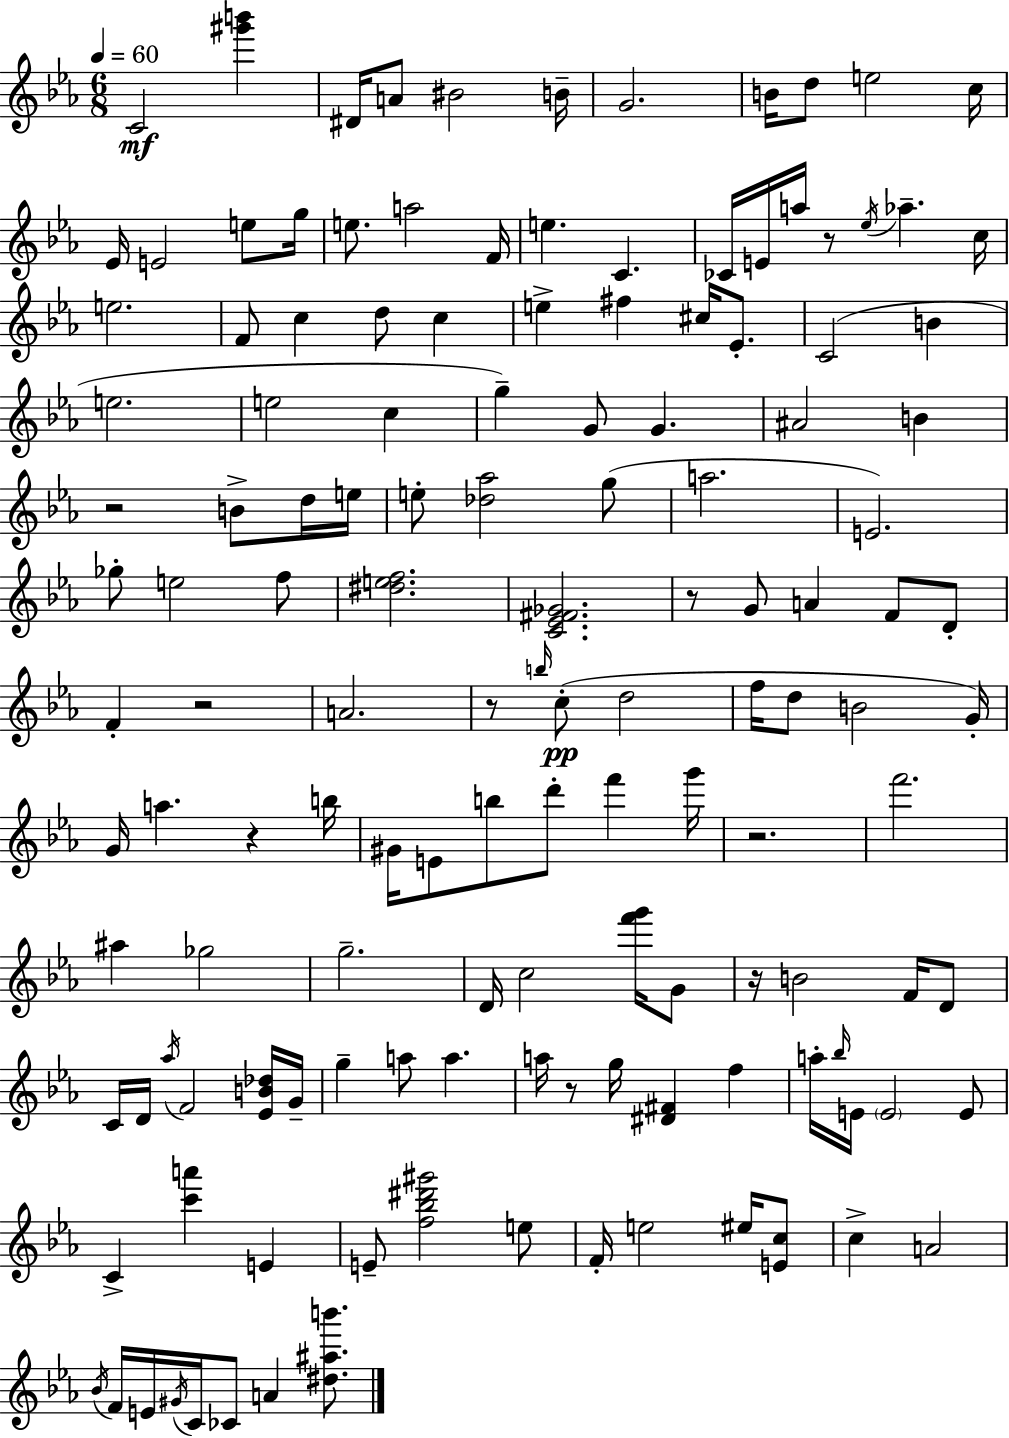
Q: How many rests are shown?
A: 9